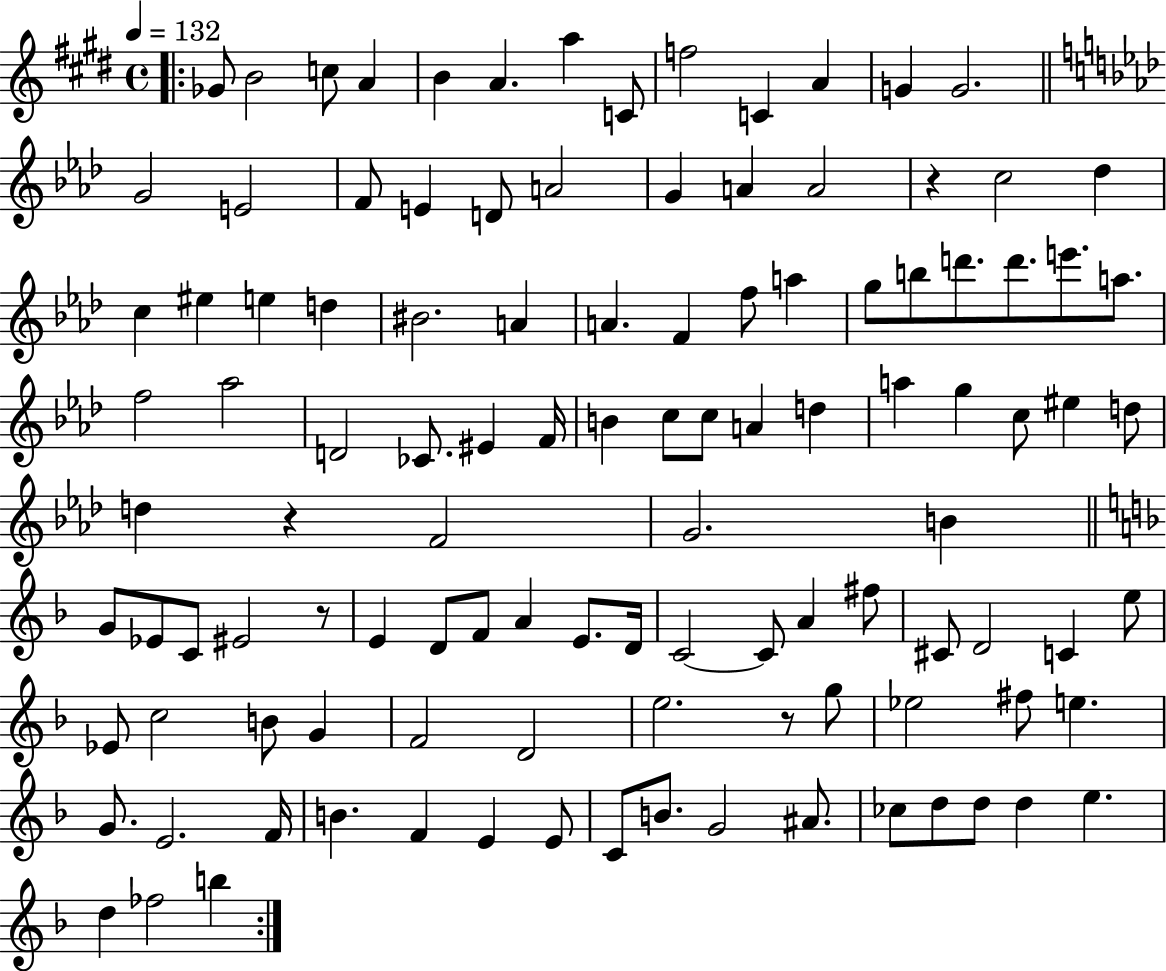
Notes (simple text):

Gb4/e B4/h C5/e A4/q B4/q A4/q. A5/q C4/e F5/h C4/q A4/q G4/q G4/h. G4/h E4/h F4/e E4/q D4/e A4/h G4/q A4/q A4/h R/q C5/h Db5/q C5/q E#5/q E5/q D5/q B#4/h. A4/q A4/q. F4/q F5/e A5/q G5/e B5/e D6/e. D6/e. E6/e. A5/e. F5/h Ab5/h D4/h Cb4/e. E#4/q F4/s B4/q C5/e C5/e A4/q D5/q A5/q G5/q C5/e E#5/q D5/e D5/q R/q F4/h G4/h. B4/q G4/e Eb4/e C4/e E#4/h R/e E4/q D4/e F4/e A4/q E4/e. D4/s C4/h C4/e A4/q F#5/e C#4/e D4/h C4/q E5/e Eb4/e C5/h B4/e G4/q F4/h D4/h E5/h. R/e G5/e Eb5/h F#5/e E5/q. G4/e. E4/h. F4/s B4/q. F4/q E4/q E4/e C4/e B4/e. G4/h A#4/e. Cb5/e D5/e D5/e D5/q E5/q. D5/q Fb5/h B5/q